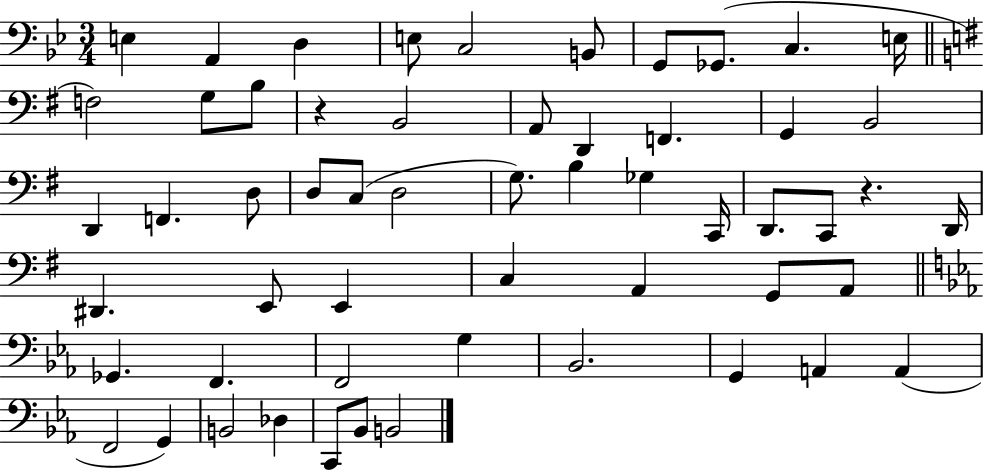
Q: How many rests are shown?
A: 2